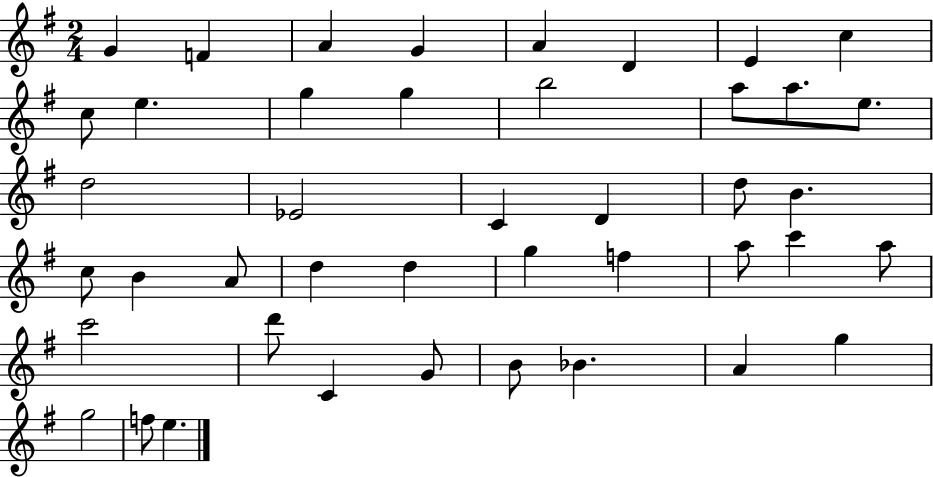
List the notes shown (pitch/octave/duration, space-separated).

G4/q F4/q A4/q G4/q A4/q D4/q E4/q C5/q C5/e E5/q. G5/q G5/q B5/h A5/e A5/e. E5/e. D5/h Eb4/h C4/q D4/q D5/e B4/q. C5/e B4/q A4/e D5/q D5/q G5/q F5/q A5/e C6/q A5/e C6/h D6/e C4/q G4/e B4/e Bb4/q. A4/q G5/q G5/h F5/e E5/q.